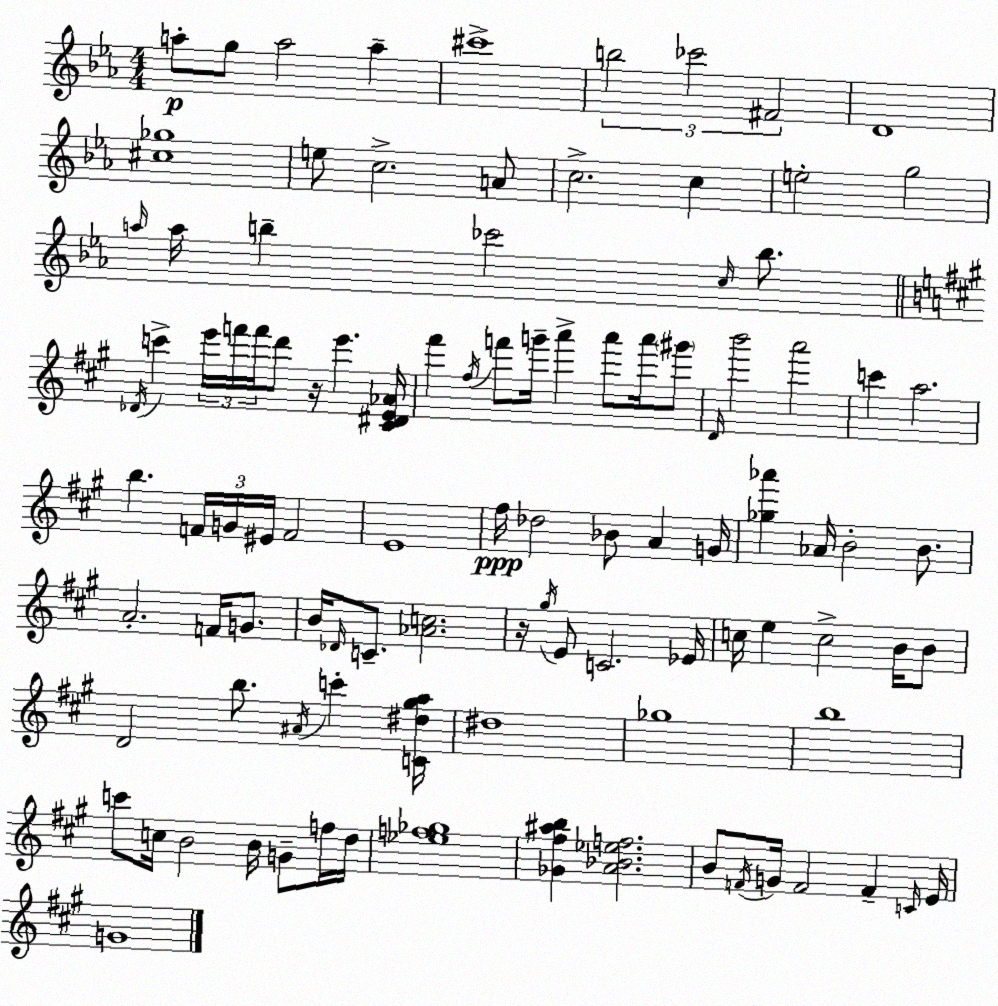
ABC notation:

X:1
T:
M:4/4
L:1/8
K:Eb
!p!.=a g =a4 !tenuto!=a2 | !accent!^c'8 | (3=b4 _c'4 ^F4 | D8 |
[^c_g]8 | =e !accent!c6 =A | !accent!c6 c2 | .=e4 g4 |
{=a/2} =a/2 !tenuto!=b2 _c'4 {=c/2} =b3/2 ||
K:A
{/_D/2} !accent!=c'2 (3e'/2 =f'/2 =f'/2 =d' z/2 e'3 [^C^DE_A]/2 | f'2 {/f/2} =f' !tenuto!=g'/2 !accent!a'2 a' a'/2 ^g' | {D/2} b'4 a'4 | =c'2 a6 |
b3 (3=F/2 =G/2 ^E/2 =F4 | E8 | !ppp!f/2 _d4 _B A2 =G/2 | [_g_a']2 _A/2 .B4 B3/2 |
.A6 =F/2 =G3/2 | B/2 {_D/2} !tenuto!=C3/2 [_A=c]6 | z/2 {/g/2} E =C6 _E/2 | =c/2 e2 !accent!=c4 B/2 B |
D4 b3/2 {/^A/2} .=c'2 [=C^dg=a]/2 | ^d8 | _g8 | b8 |
=c' =c/2 B4 B/2 !tenuto!=G =f/2 d/2 | [_e=f_g]8 | [_Gf^ab]2 [=A_B_e=f]6 | B {/=F/2} =G/2 =F4 !tenuto!=F2 {=C/2} E/2 |
=G8 |]